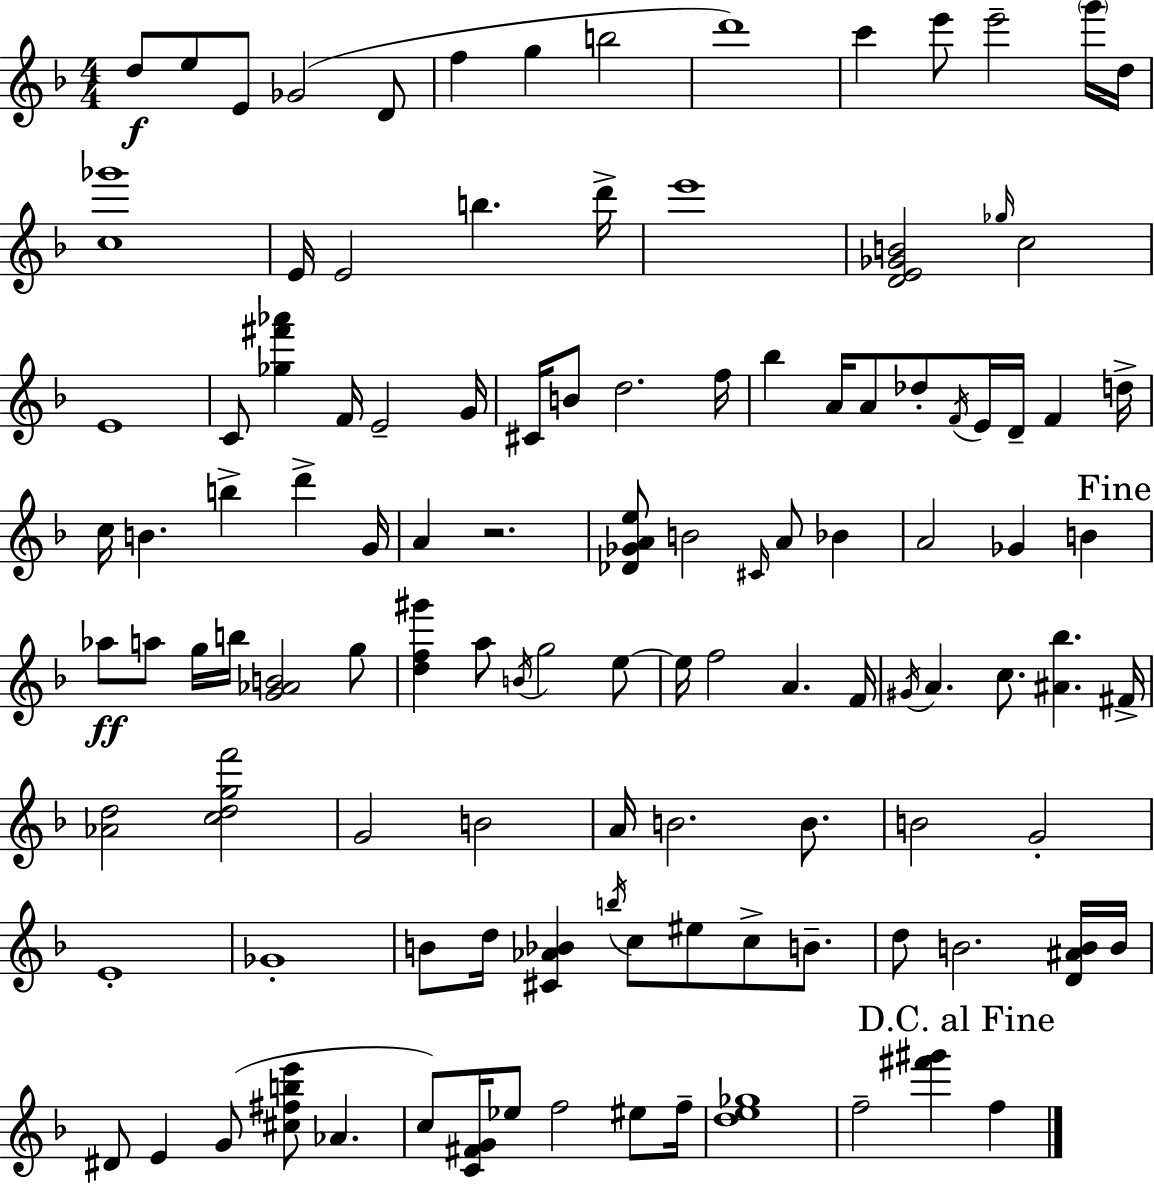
{
  \clef treble
  \numericTimeSignature
  \time 4/4
  \key f \major
  d''8\f e''8 e'8 ges'2( d'8 | f''4 g''4 b''2 | d'''1) | c'''4 e'''8 e'''2-- \parenthesize g'''16 d''16 | \break <c'' ges'''>1 | e'16 e'2 b''4. d'''16-> | e'''1 | <d' e' ges' b'>2 \grace { ges''16 } c''2 | \break e'1 | c'8 <ges'' fis''' aes'''>4 f'16 e'2-- g'16 | cis'16 b'8 d''2. f''16 | bes''4 a'16 a'8 des''8-. \acciaccatura { f'16 } e'16 d'16-- f'4 d''16-> | \break c''16 b'4. b''4-> d'''4-> g'16 | a'4 r2. | <des' ges' a' e''>8 b'2 \grace { cis'16 } a'8 bes'4 | a'2 ges'4 b'4 | \break \once \override Score.RehearsalMark.break-visibility = #begin-of-line-invisible \once \override Score.RehearsalMark.self-alignment-X = #RIGHT \mark "Fine" aes''8\ff a''8 g''16 b''16 <g' aes' b'>2 g''8 | <d'' f'' gis'''>4 a''8 \acciaccatura { b'16 } g''2 e''8~ | e''16 f''2 a'4. f'16 | \acciaccatura { gis'16 } a'4. c''8. <ais' bes''>4. fis'16-> | \break <aes' d''>2 <c'' d'' g'' f'''>2 | g'2 b'2 | a'16 b'2. b'8. | b'2 g'2-. | \break e'1-. | ges'1-. | b'8 d''16 <cis' aes' bes'>4 \acciaccatura { b''16 } c''8 eis''8 c''8-> b'8.-- | d''8 b'2. <d' ais' b'>16 b'16 | \break dis'8 e'4 g'8( <cis'' fis'' b'' e'''>8 aes'4. | c''8) <c' fis' g'>16 ees''8 f''2 eis''8 f''16-- | <d'' e'' ges''>1 | f''2-- <fis''' gis'''>4 f''4 | \break \once \override Score.RehearsalMark.break-visibility = #begin-of-line-invisible \once \override Score.RehearsalMark.self-alignment-X = #RIGHT \mark "D.C. al Fine" \bar "|."
}